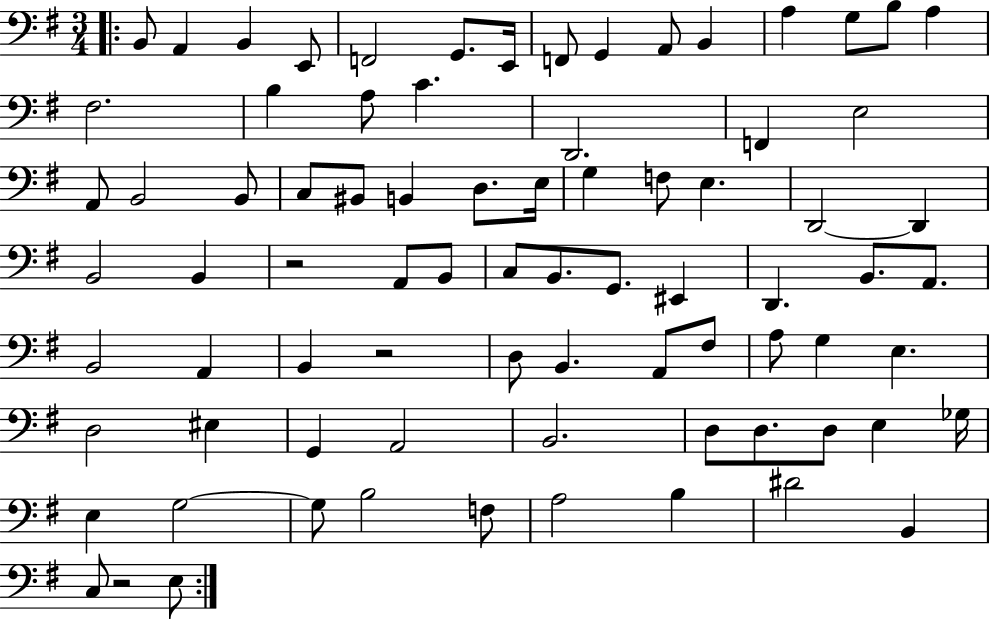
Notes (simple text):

B2/e A2/q B2/q E2/e F2/h G2/e. E2/s F2/e G2/q A2/e B2/q A3/q G3/e B3/e A3/q F#3/h. B3/q A3/e C4/q. D2/h. F2/q E3/h A2/e B2/h B2/e C3/e B#2/e B2/q D3/e. E3/s G3/q F3/e E3/q. D2/h D2/q B2/h B2/q R/h A2/e B2/e C3/e B2/e. G2/e. E#2/q D2/q. B2/e. A2/e. B2/h A2/q B2/q R/h D3/e B2/q. A2/e F#3/e A3/e G3/q E3/q. D3/h E#3/q G2/q A2/h B2/h. D3/e D3/e. D3/e E3/q Gb3/s E3/q G3/h G3/e B3/h F3/e A3/h B3/q D#4/h B2/q C3/e R/h E3/e